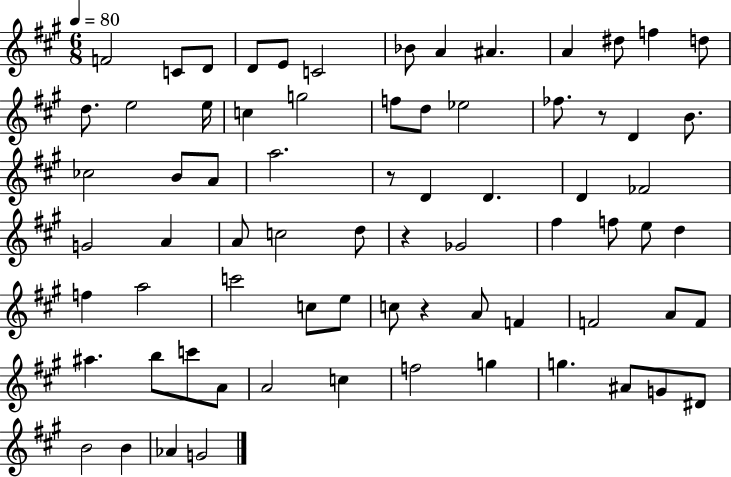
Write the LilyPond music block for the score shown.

{
  \clef treble
  \numericTimeSignature
  \time 6/8
  \key a \major
  \tempo 4 = 80
  f'2 c'8 d'8 | d'8 e'8 c'2 | bes'8 a'4 ais'4. | a'4 dis''8 f''4 d''8 | \break d''8. e''2 e''16 | c''4 g''2 | f''8 d''8 ees''2 | fes''8. r8 d'4 b'8. | \break ces''2 b'8 a'8 | a''2. | r8 d'4 d'4. | d'4 fes'2 | \break g'2 a'4 | a'8 c''2 d''8 | r4 ges'2 | fis''4 f''8 e''8 d''4 | \break f''4 a''2 | c'''2 c''8 e''8 | c''8 r4 a'8 f'4 | f'2 a'8 f'8 | \break ais''4. b''8 c'''8 a'8 | a'2 c''4 | f''2 g''4 | g''4. ais'8 g'8 dis'8 | \break b'2 b'4 | aes'4 g'2 | \bar "|."
}